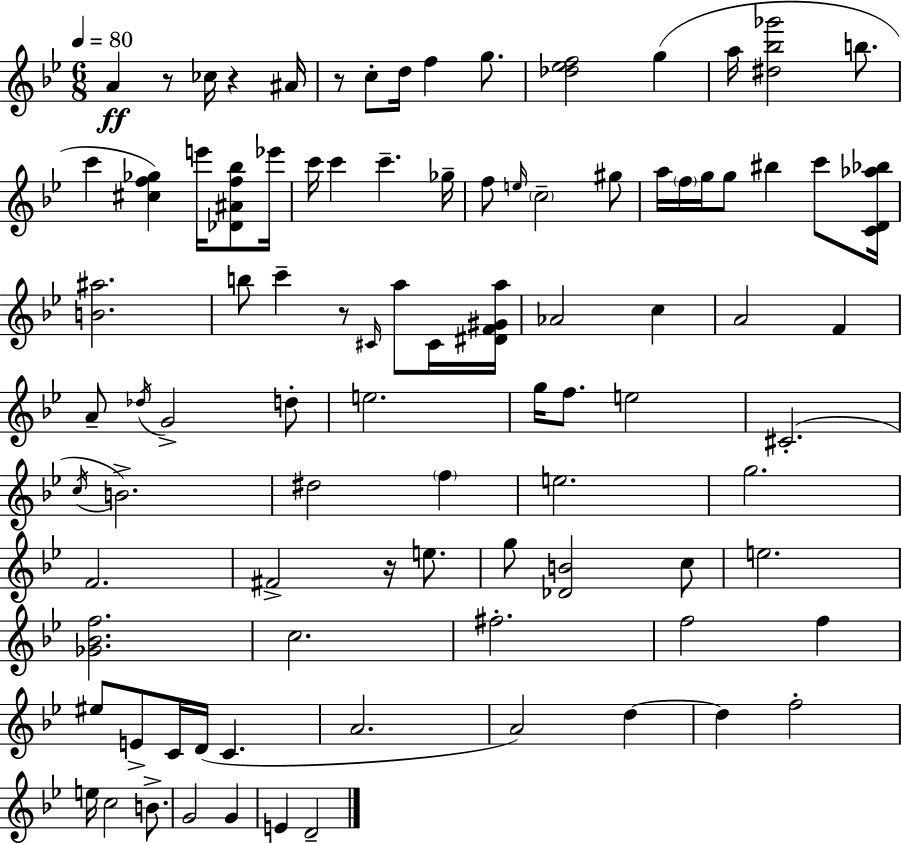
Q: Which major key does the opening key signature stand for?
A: Bb major